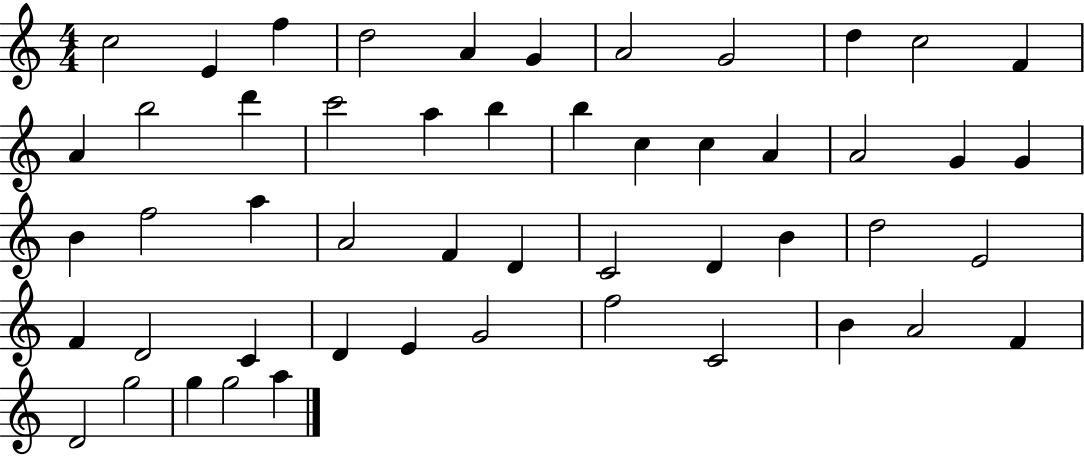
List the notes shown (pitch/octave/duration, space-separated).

C5/h E4/q F5/q D5/h A4/q G4/q A4/h G4/h D5/q C5/h F4/q A4/q B5/h D6/q C6/h A5/q B5/q B5/q C5/q C5/q A4/q A4/h G4/q G4/q B4/q F5/h A5/q A4/h F4/q D4/q C4/h D4/q B4/q D5/h E4/h F4/q D4/h C4/q D4/q E4/q G4/h F5/h C4/h B4/q A4/h F4/q D4/h G5/h G5/q G5/h A5/q